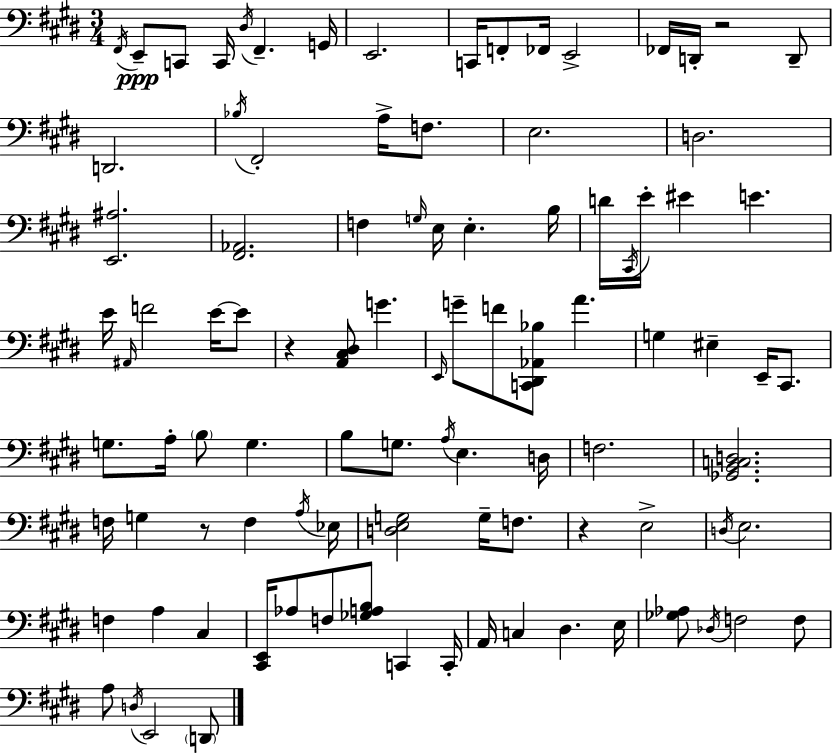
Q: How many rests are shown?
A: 4